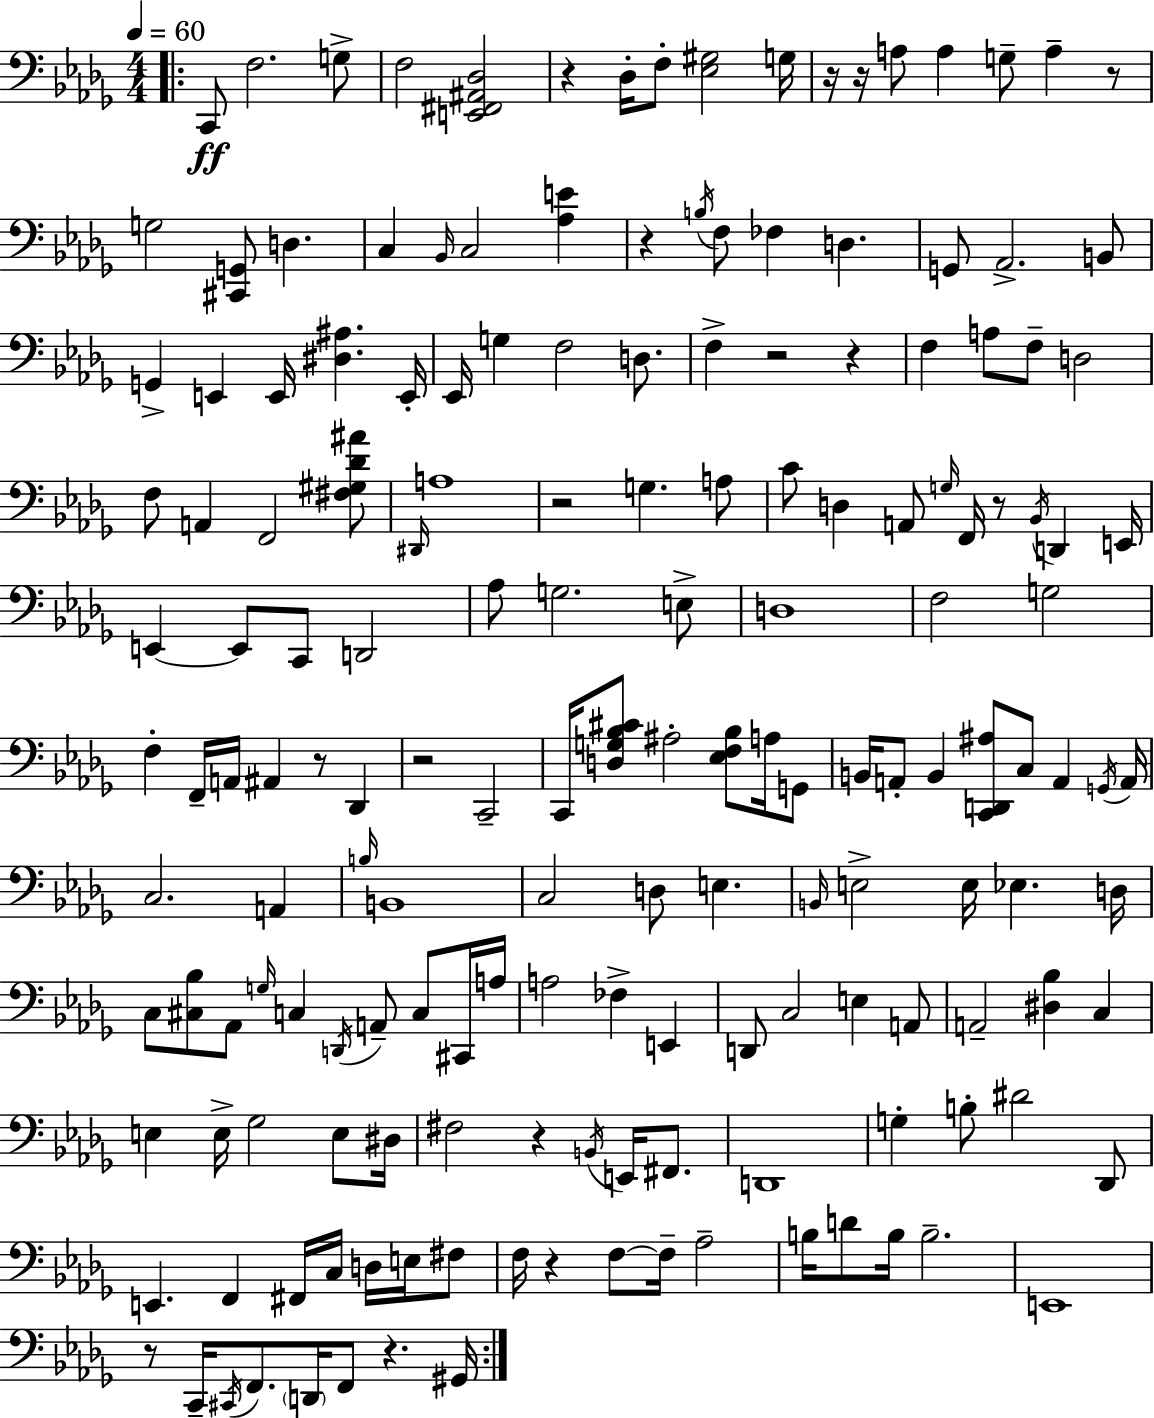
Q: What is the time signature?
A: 4/4